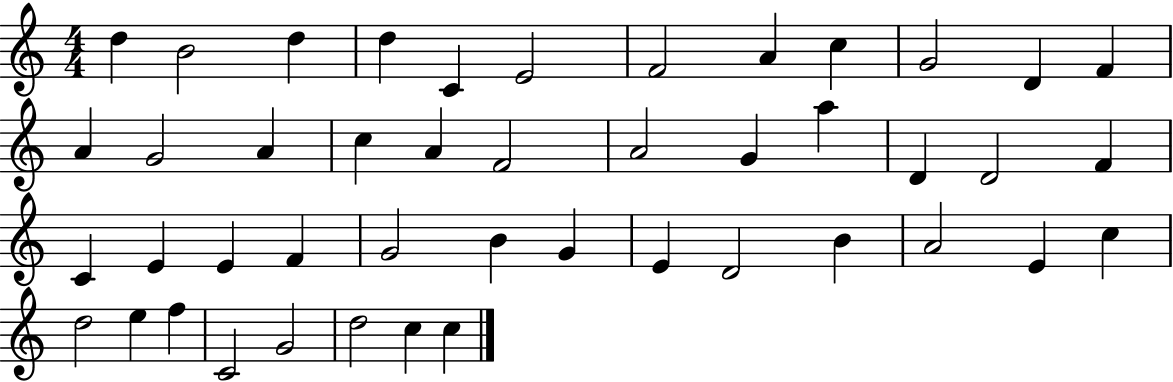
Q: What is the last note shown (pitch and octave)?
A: C5